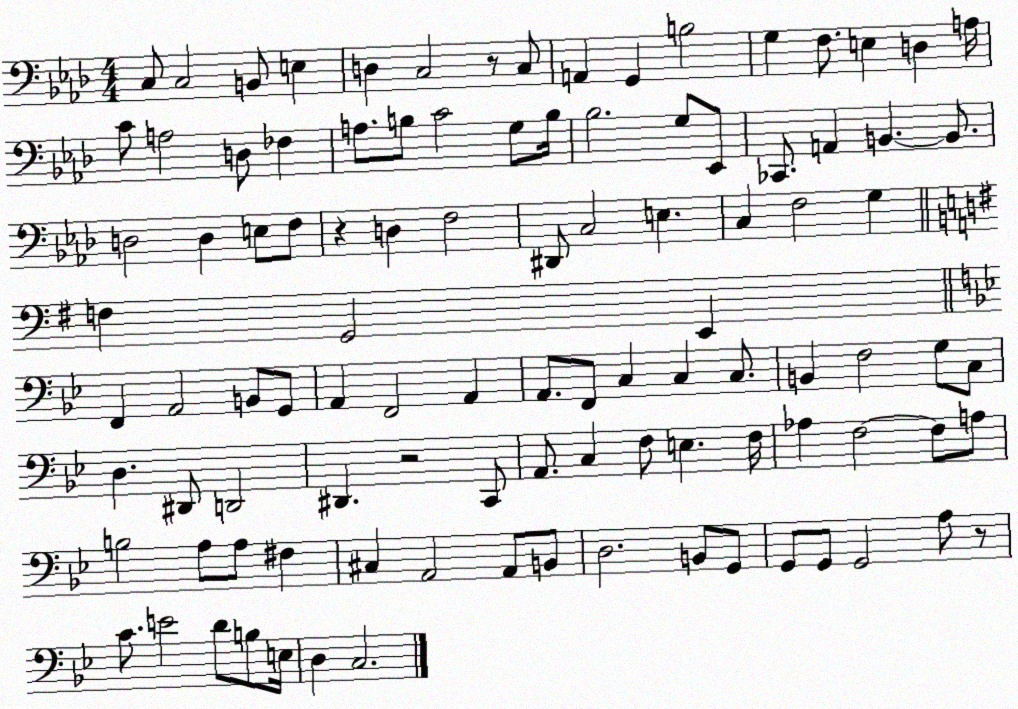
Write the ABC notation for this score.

X:1
T:
M:4/4
L:1/8
K:Ab clef=bass
C, C,4 =B,, =E,2 | =D,2 C,4 z C, | =A,,2 G,,2 =B,4 | G,2 F,3/2 =E,2 =D,2 =A,/2 |
C =A,4 =D, _F,2 | =A,3/2 =B, C4 G, =B,/2 | B,6 G, E,, | _C,,3/2 =A,,2 =B,,3- =B,,3/2 |
=D,4 =D,2 =E, F, | z2 =D,2 F,4 | ^D,, C,4 =E,3 | C,2 F,4 G,2 ||
K:G clef=bass
=F,2 G,,4 E,,2 ||
K:Bb clef=bass
F,,2 A,,4 =B,, G,, | A,,2 F,,4 A,,2 | A,,3/2 F,, C,2 C,2 C,3/2 | =B,,2 F,4 G, C, |
D,3 ^D,, =D,,4 | ^D,,3 z4 C,, | A,,3/2 C,2 F, =E,3 F,/2 | _A,2 F,4- F, =A, |
=B,4 A, A, ^F,2 | ^C,2 A,,4 A,, =B,, | D,6 =B,, G,, | G,, G,, G,,4 A, z |
C3/2 =E4 D =B, =E,/2 | D,2 C,6 |]